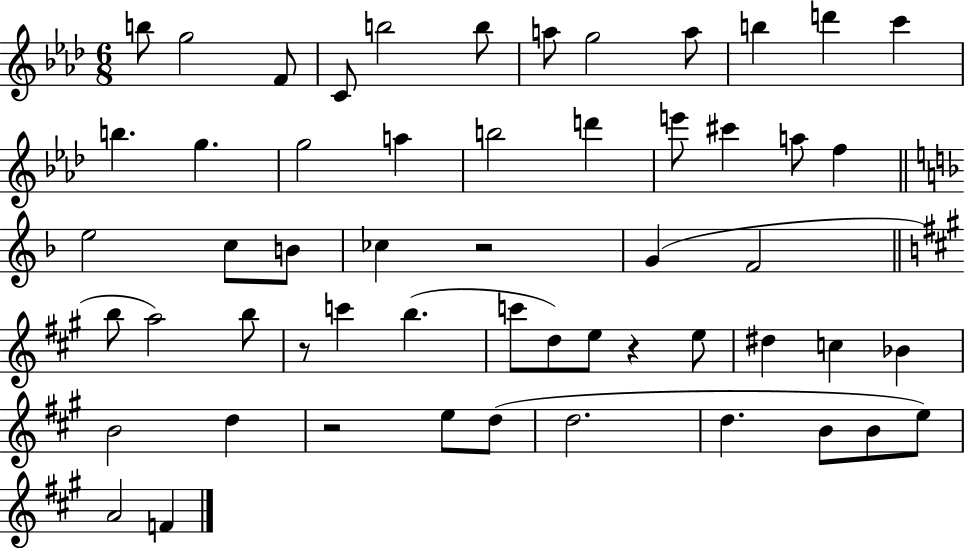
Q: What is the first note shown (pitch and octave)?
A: B5